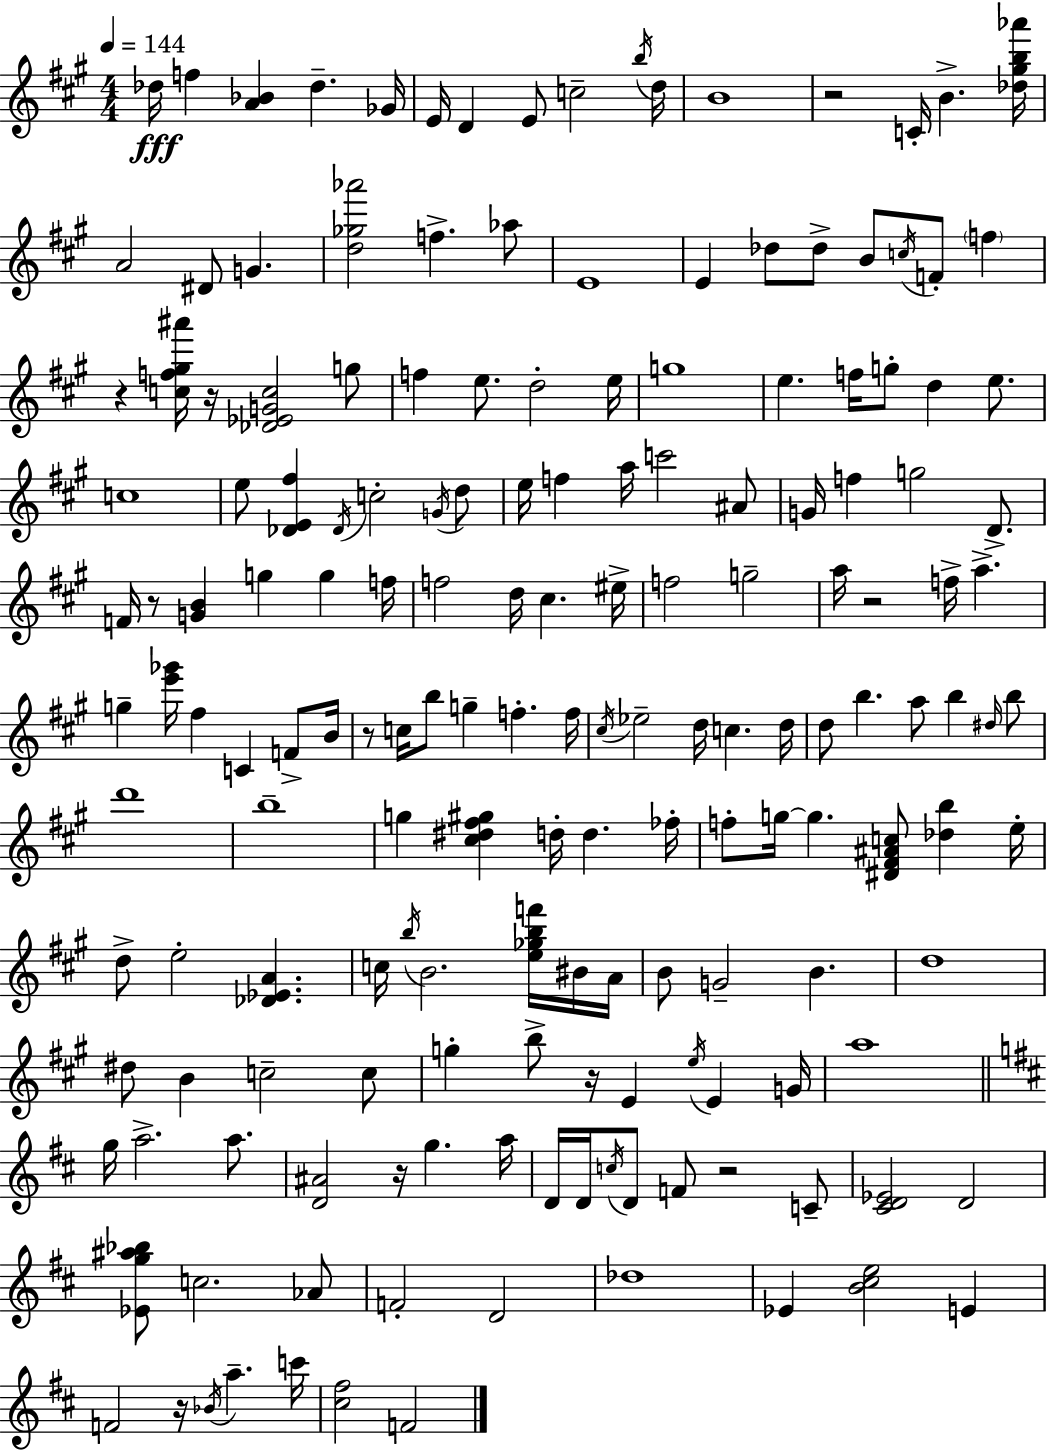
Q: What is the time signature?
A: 4/4